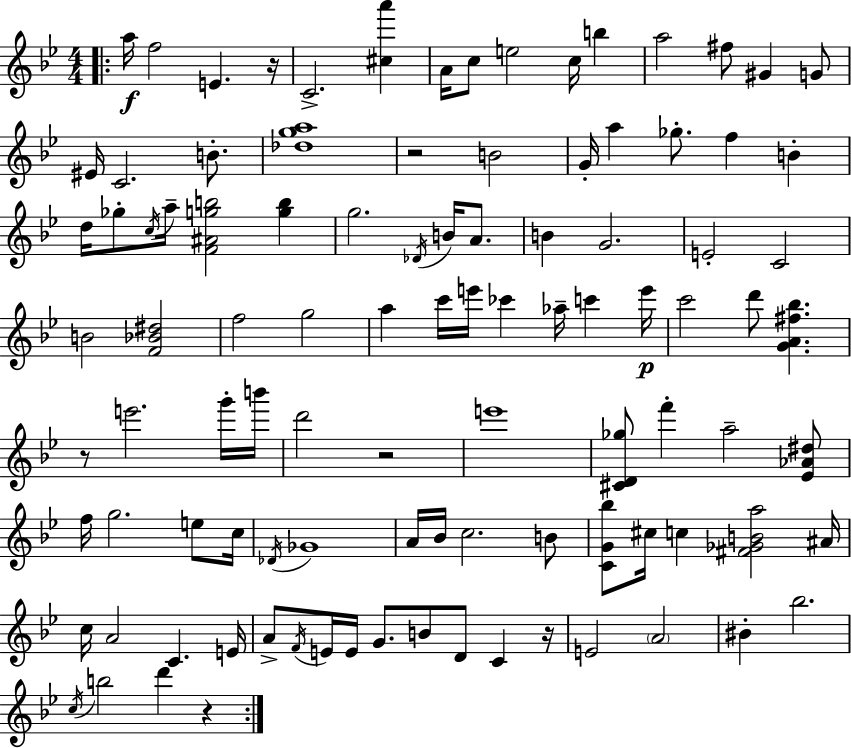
X:1
T:
M:4/4
L:1/8
K:Bb
|: !f!a/2 f4 =E3 z/2 | !accent!C6 [^ca']2 | A/2 c =e4 c/2 =b2 | a4 ^f ^G2 =G |
^E/2 C6 .=B3/2 | [_dga]8 | z4 =B4 | .G/2 a2 ._g3/2 f2 .=B2 |
d/2 ._g {/c/2} !tenuto!a/2 [F^A=g=b]4 [=g=b]2 | g6 {/_D/2} =B/2 A3/2 | =B2 G6 | .=E4 C4 |
=B4 [F_B^d]4 | f4 g4 | a2 c'/2 =e'/2 _c'2 !tenuto!_a/2 =c'2 !p!=e'/2 | c'4 d' [GA^fb]3 |
z =e'6 .g'/2 =b'/2 | d'4 z4 | =e'8 | [^CD_g] .f'2 !tenuto!a4 [E_A^d] |
f/2 g6 =e c/2 | {/_D/2} _G8 | A/2 B/2 c6 =B | [CGb] ^c/2 =c2 [^F_G=Ba]4 ^A/2 |
c/2 A4 C3 =E/2 | !accent!A {/F/2} =E/2 =E/2 G3/2 =B D C2 z/2 | =E4 A4 | .^B2 _b6 |
{/c/2} =b4 d'2 z2 :|